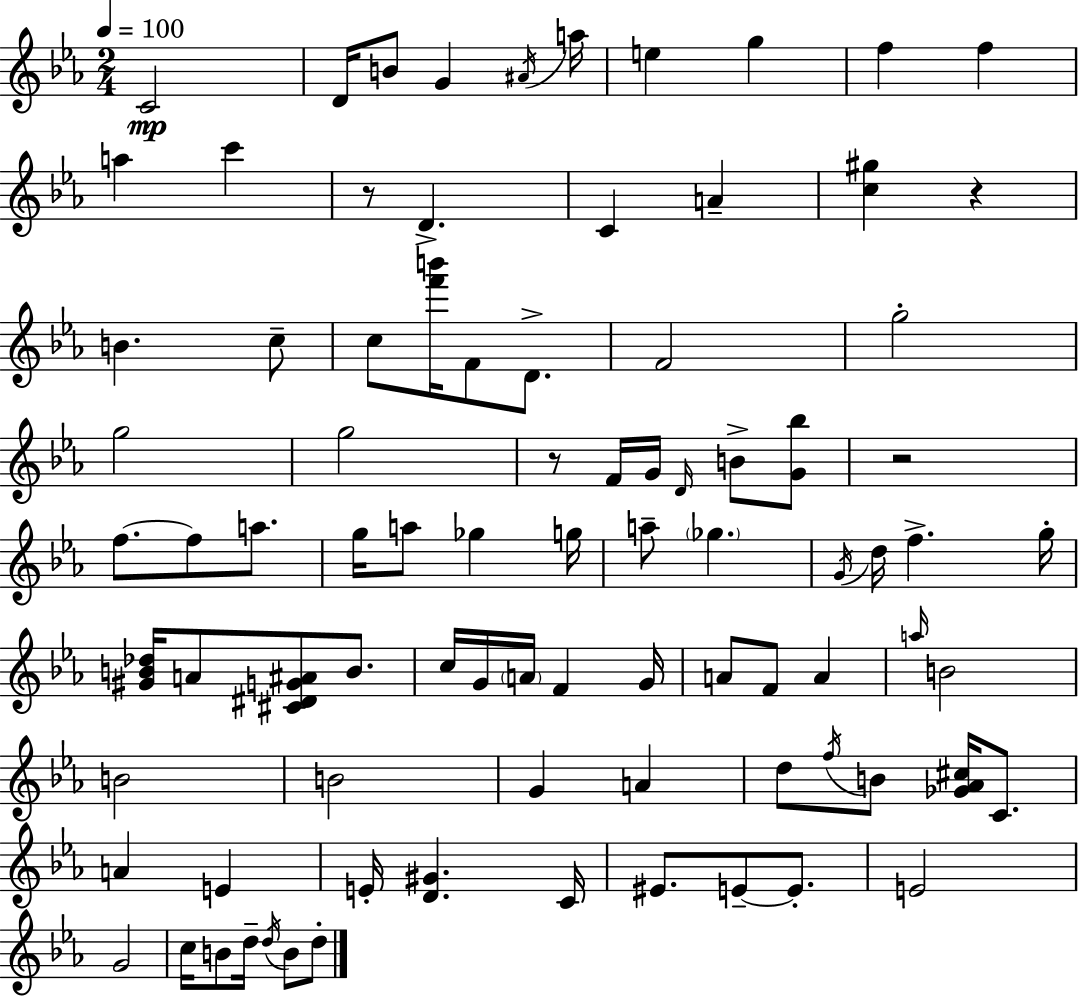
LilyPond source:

{
  \clef treble
  \numericTimeSignature
  \time 2/4
  \key c \minor
  \tempo 4 = 100
  c'2\mp | d'16 b'8 g'4 \acciaccatura { ais'16 } a''16 | e''4 g''4 | f''4 f''4 | \break a''4 c'''4 | r8 d'4.-> | c'4 a'4-- | <c'' gis''>4 r4 | \break b'4. c''8-- | c''8 <f''' b'''>16 f'8 d'8.-> | f'2 | g''2-. | \break g''2 | g''2 | r8 f'16 g'16 \grace { d'16 } b'8-> <g' bes''>8 | r2 | \break f''8.~ f''8 a''8. | g''16 a''8 ges''4 g''16 | a''8-- \parenthesize ges''4. | \acciaccatura { g'16 } d''16 f''4.-> g''16-. | \break <gis' b' des''>16 a'8 <cis' dis' g' ais'>8 b'8. | c''16 g'16 \parenthesize a'16 f'4 g'16 | a'8 f'8 a'4 | \grace { a''16 } b'2 | \break b'2 | b'2 | g'4 a'4 | d''8 \acciaccatura { f''16 } b'8 <ges' aes' cis''>16 c'8. | \break a'4 e'4 | e'16-. <d' gis'>4. c'16 | eis'8. e'8--~ e'8.-. | e'2 | \break g'2 | c''16 b'8 d''16-- \acciaccatura { d''16 } b'8 d''8-. | \bar "|."
}